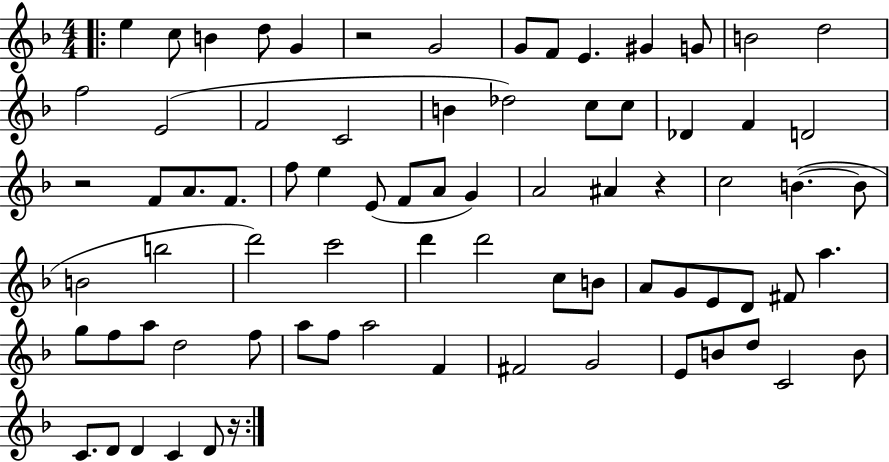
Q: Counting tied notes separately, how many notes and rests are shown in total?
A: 77